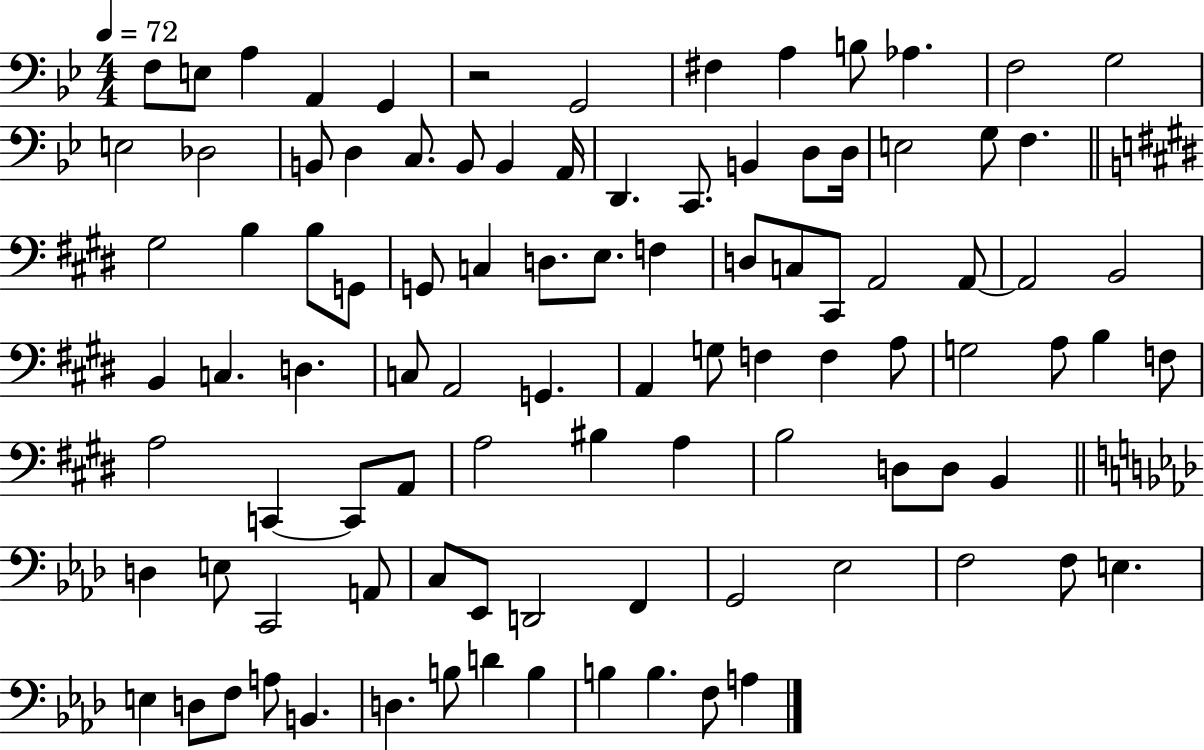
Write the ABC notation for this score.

X:1
T:
M:4/4
L:1/8
Q:1/4=72
K:Bb clef=bass
F, =E, A,2 A,,2 G,,2 | z4 G,,4 | ^F,2 A,2 =B, _A,3 | F,4 G,4 |
=E,4 _D,4 | =B,, D,2 C,3/2 =B,, =B,,2 A,,/2 | D,,3 C,,3/2 =B,,2 D, D,/2 | =E,4 G, F,3 ||
K:E clef=bass
G,4 B,2 B, =G,, | =G,, =C,2 =D,3/2 E,3/2 =F,2 | =D, =C, ^C,, A,,4 A,,- | A,,4 B,,4 |
B,,2 =C,3 =D,3 | =C, A,,4 =G,,3 | A,,2 =G, =F,2 =F,2 A, | =G,4 A, B,2 =F, |
A,4 =C,,2- =C,, A,, | A,4 ^B,2 A,2 | B,4 =D, =D, B,,2 ||
K:Ab clef=bass
=D,2 =E, C,,4 =A,, | C, E,, =D,,4 F,,2 | G,,4 E,4 | F,4 F, =E,3 |
=E,2 =D, F, =A, =B,,3 | =D,3 =B, =D2 =B,2 | =B,2 =B,3 F, =A,2 |]